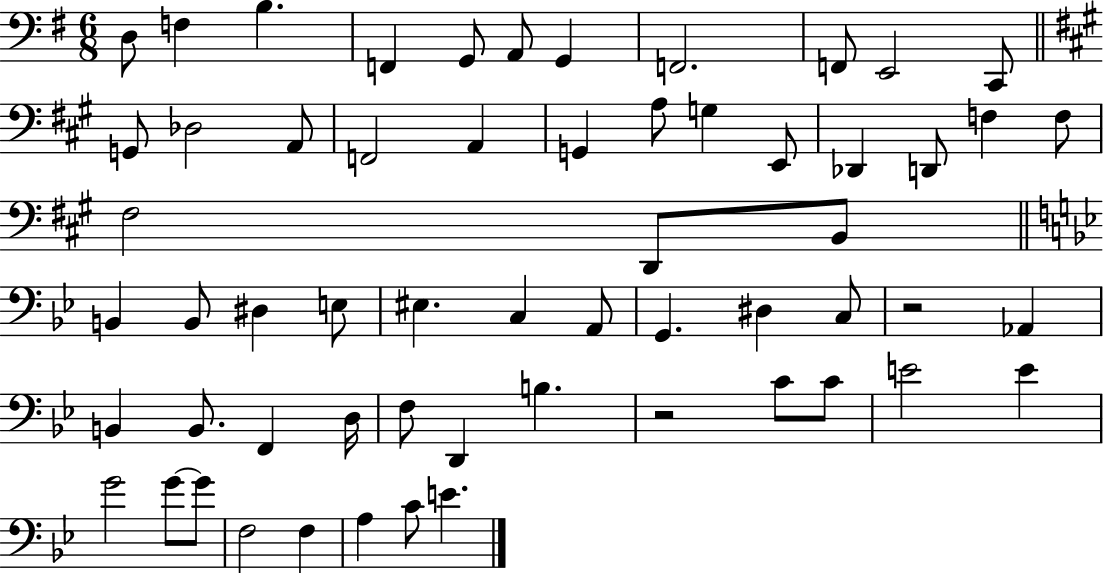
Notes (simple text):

D3/e F3/q B3/q. F2/q G2/e A2/e G2/q F2/h. F2/e E2/h C2/e G2/e Db3/h A2/e F2/h A2/q G2/q A3/e G3/q E2/e Db2/q D2/e F3/q F3/e F#3/h D2/e B2/e B2/q B2/e D#3/q E3/e E#3/q. C3/q A2/e G2/q. D#3/q C3/e R/h Ab2/q B2/q B2/e. F2/q D3/s F3/e D2/q B3/q. R/h C4/e C4/e E4/h E4/q G4/h G4/e G4/e F3/h F3/q A3/q C4/e E4/q.